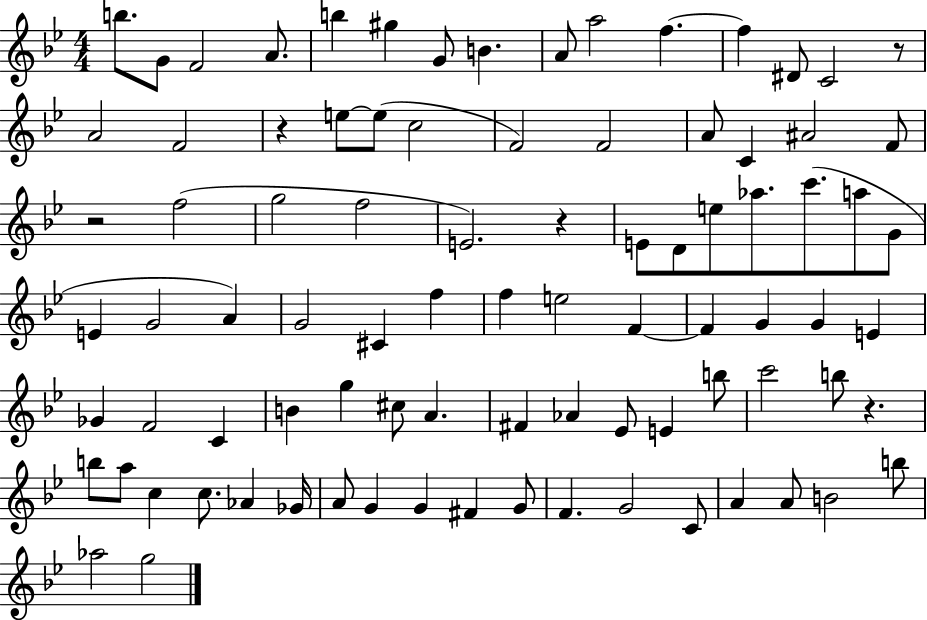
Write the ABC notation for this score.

X:1
T:
M:4/4
L:1/8
K:Bb
=b3/2 G F4 A3/2 | =b2 ^g2 =G =B3 | A a4 f3- | f2 ^D C4 z |
A4 F4 | z2 =e- (=e c4 | F4) F4 | A C2 ^A4 F |
z4 (f4 | g4 f4 | =E6) z2 | =E D =e _a3/2 (c'3/2 =a G |
=E2 G4 A2) | G4 ^C2 f2 | f2 =e4 F2- | F2 G2 G2 =E2 |
_G2 F4 C2 | =B2 g2 ^c A3 | ^F2 _A2 E =E2 =b | c'4 =b z3 |
=b a c2 c3/2 _A2 _G/2 | A G2 G2 ^F2 G | F3 G4 C | A2 A =B4 =b |
_a4 g4 |]